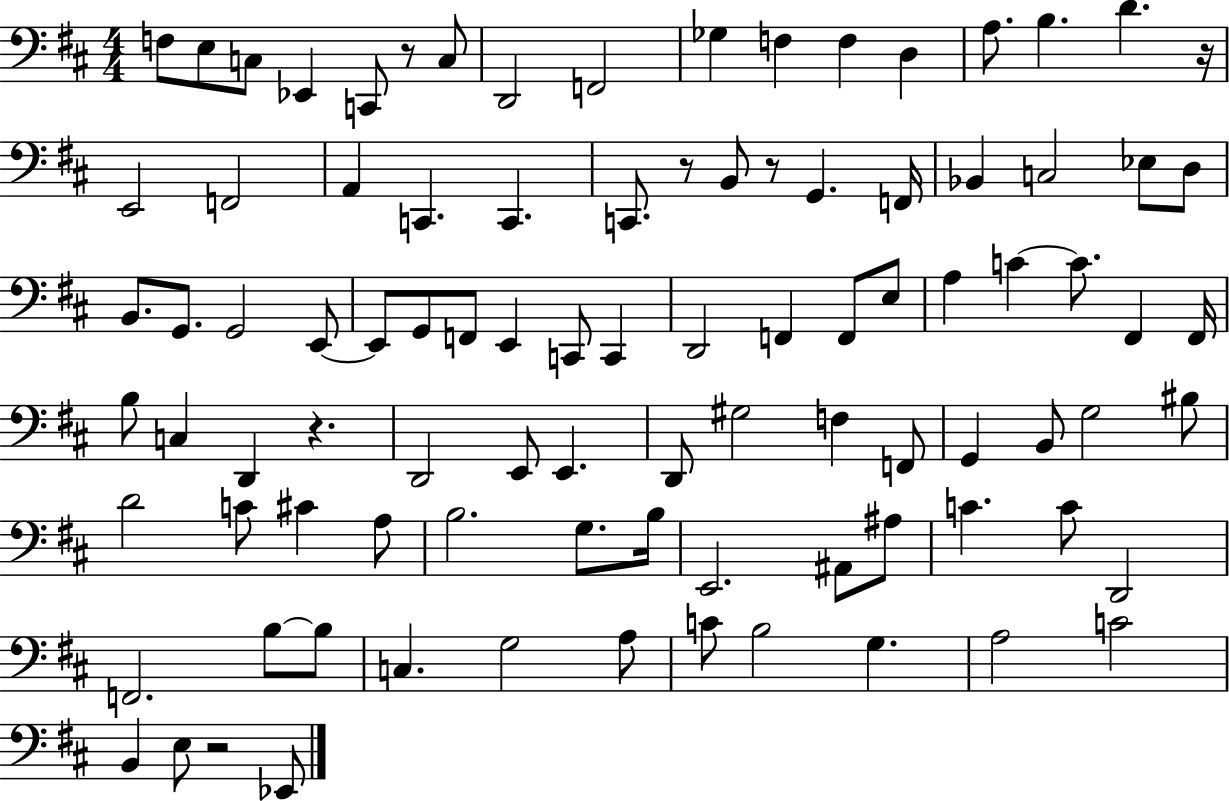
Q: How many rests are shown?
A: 6